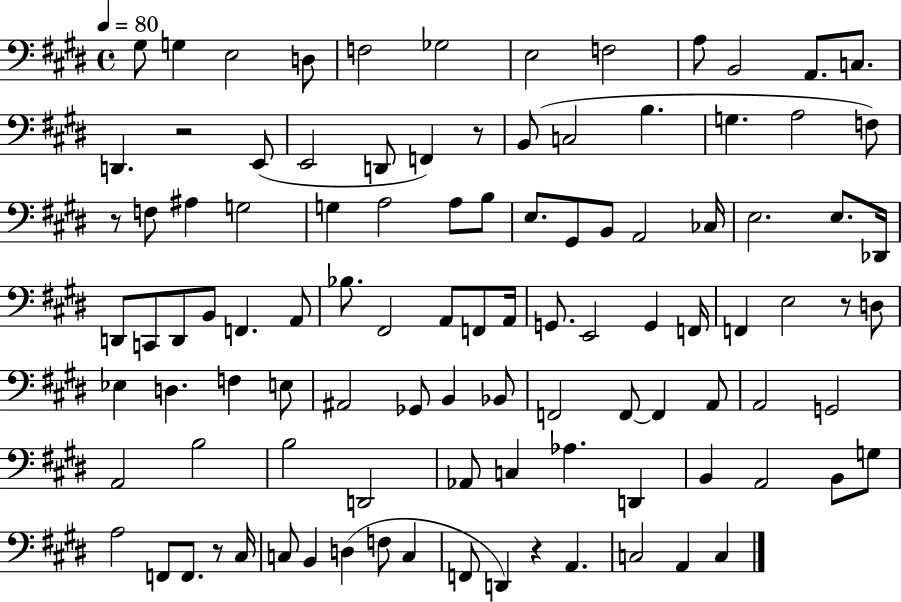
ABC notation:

X:1
T:
M:C
L:1/8
Q:1/4=80
K:E clef=bass
G, =G,2 E,4 =D, | =F,4 _G,4 | E,4 =F,4 | A, B,,4 A,,3/2 =C,3/2 |
=D,,3 z4 (E,, | E,,4 =D,, =F,,2) z | (B,, =C,4 B,3 | =G,3 A,4 =F,) |
z =F, ^A,2 =G,4 | =G,2 A,4 A, B, | E,3/2 G,, B,, A,,4 _C,/2 | E,6 E,3/2 _D,,/2 |
=D,, =C,, =D,, B,, =F,,3 A,, | _B,3/2 F,,4 A,, =F,, A,,/2 | =G,,3/2 E,,4 =G,,2 =F,,/2 | =F,,2 E,4 z =D, |
_E,2 =D,3 =F,2 =E, | ^A,,4 _G,, B,,2 _B,, | =F,,4 =F,,- =F,,2 A,, | A,,4 =G,,4 |
A,,4 B,4 | B,4 =D,,4 | _A,, =C,2 _A,3 =D,,2 | B,,2 A,,4 B,, =G, |
A,4 =F,, =F,,3/2 z C,/2 | =C, B,,2 (=D,2 =F, =C,2 | =F,, =D,,2) z2 A,,3 | =C,4 A,,2 =C,2 |]